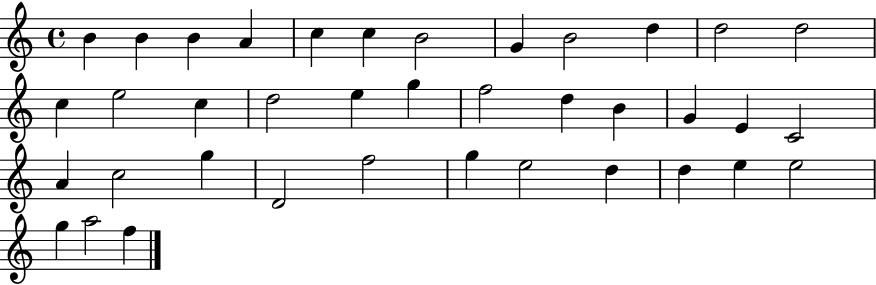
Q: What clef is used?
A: treble